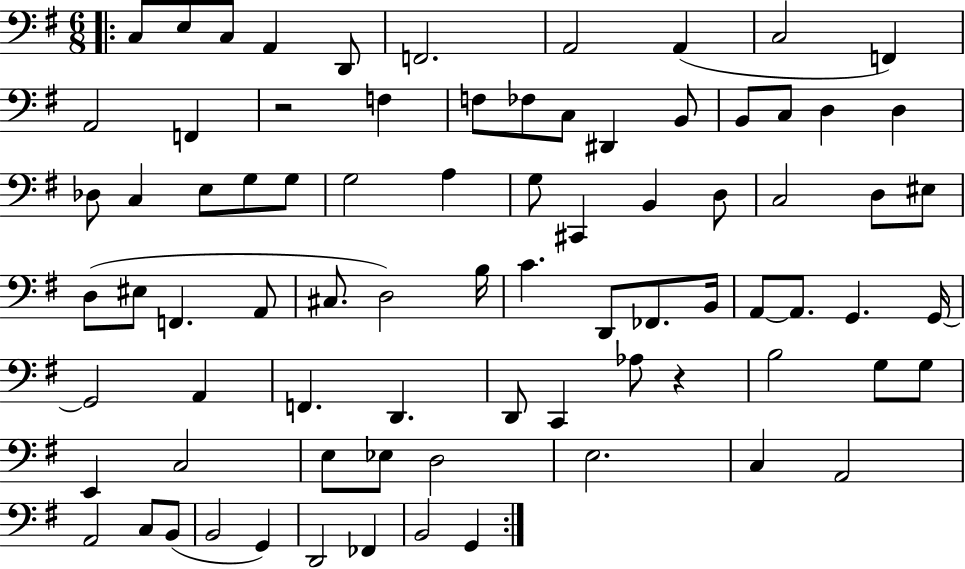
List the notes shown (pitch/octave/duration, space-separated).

C3/e E3/e C3/e A2/q D2/e F2/h. A2/h A2/q C3/h F2/q A2/h F2/q R/h F3/q F3/e Fb3/e C3/e D#2/q B2/e B2/e C3/e D3/q D3/q Db3/e C3/q E3/e G3/e G3/e G3/h A3/q G3/e C#2/q B2/q D3/e C3/h D3/e E#3/e D3/e E#3/e F2/q. A2/e C#3/e. D3/h B3/s C4/q. D2/e Fb2/e. B2/s A2/e A2/e. G2/q. G2/s G2/h A2/q F2/q. D2/q. D2/e C2/q Ab3/e R/q B3/h G3/e G3/e E2/q C3/h E3/e Eb3/e D3/h E3/h. C3/q A2/h A2/h C3/e B2/e B2/h G2/q D2/h Fb2/q B2/h G2/q